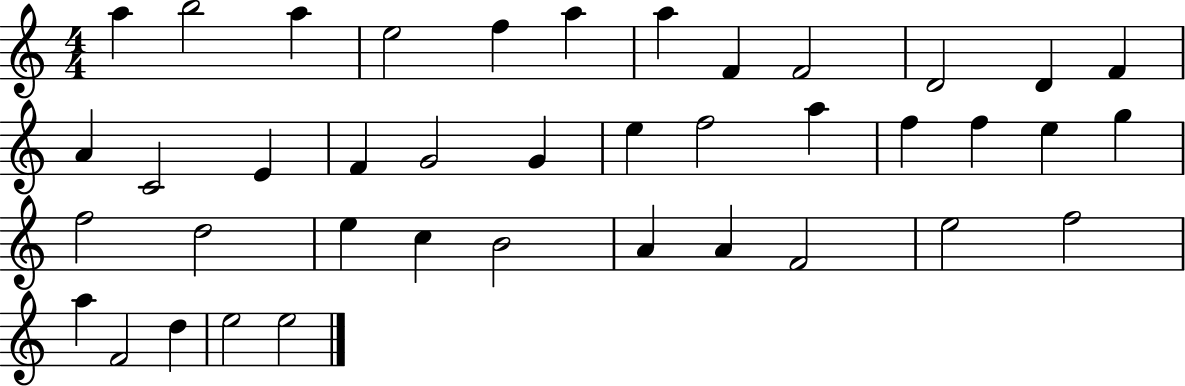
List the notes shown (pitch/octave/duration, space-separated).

A5/q B5/h A5/q E5/h F5/q A5/q A5/q F4/q F4/h D4/h D4/q F4/q A4/q C4/h E4/q F4/q G4/h G4/q E5/q F5/h A5/q F5/q F5/q E5/q G5/q F5/h D5/h E5/q C5/q B4/h A4/q A4/q F4/h E5/h F5/h A5/q F4/h D5/q E5/h E5/h